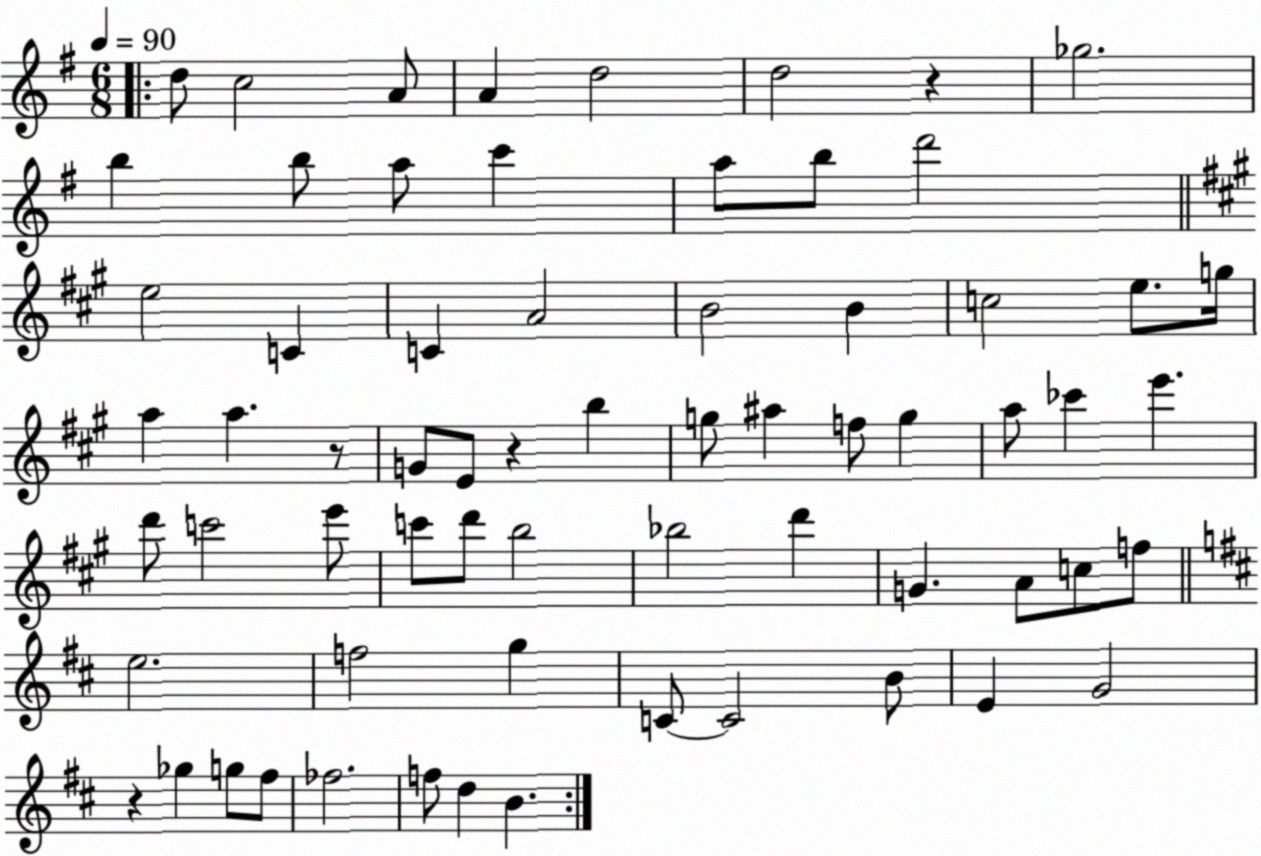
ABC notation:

X:1
T:
M:6/8
L:1/8
Q:1/4=90
K:G
|: d c4 A | A2 d4 | d4 z2 | _g6 |
b2 b a c'2 | a b d'4 ||
K:A
e4 =C2 | =C2 A4 | B4 B2 | =c4 e3/2 =g/2 |
a2 a3 z | =G E z2 b2 | =g ^a2 =f =g2 | a _c'2 e'3 |
d' =c'4 e' | =c' d' b4 | _b4 d'2 | =G3 A =c =f ||
K:Bm
e6 | =f4 g2 | =C- =C4 B | E2 G4 |
z2 _g2 =g f | _f6 | =f d2 B3 :|